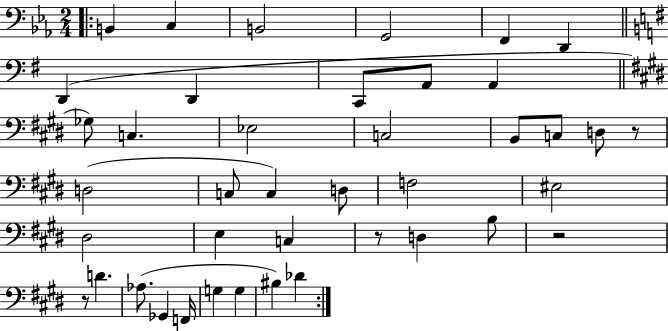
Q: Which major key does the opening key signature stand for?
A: Eb major